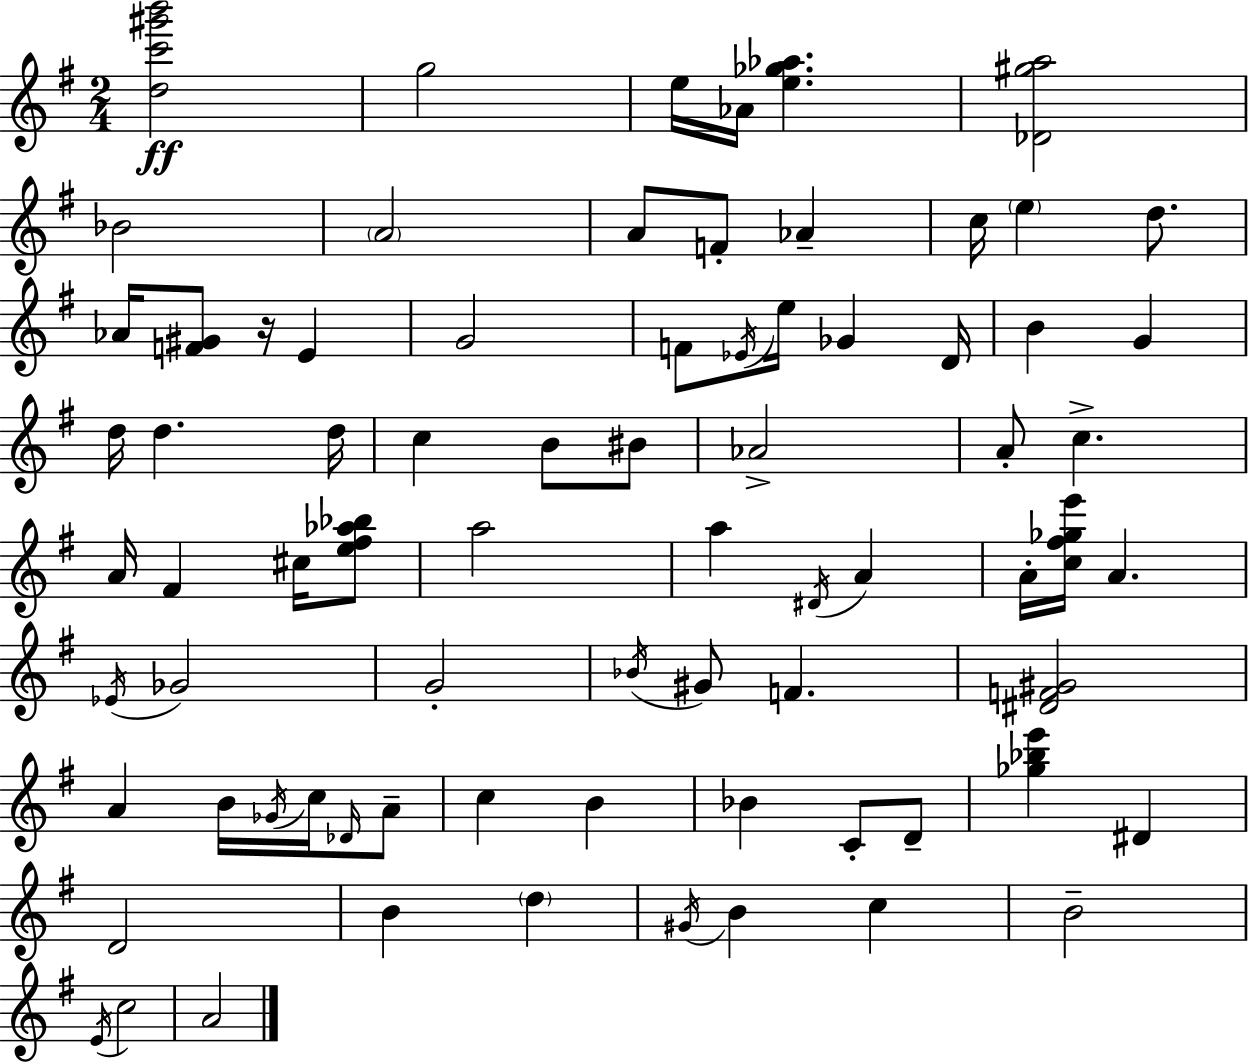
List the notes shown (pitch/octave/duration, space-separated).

[D5,C6,G#6,B6]/h G5/h E5/s Ab4/s [E5,Gb5,Ab5]/q. [Db4,G#5,A5]/h Bb4/h A4/h A4/e F4/e Ab4/q C5/s E5/q D5/e. Ab4/s [F4,G#4]/e R/s E4/q G4/h F4/e {Eb4/s} E5/s Gb4/q D4/s B4/q G4/q D5/s D5/q. D5/s C5/q B4/e B#4/e Ab4/h A4/e C5/q. A4/s F#4/q C#5/s [E5,F#5,Ab5,Bb5]/e A5/h A5/q {D#4/s} A4/q A4/s [C5,F#5,Gb5,E6]/s A4/q. {Eb4/s} Gb4/h G4/h {Bb4/s} G#4/e F4/q. [D#4,F4,G#4]/h A4/q B4/s {Gb4/s} C5/s {Db4/s} A4/e C5/q B4/q Bb4/q C4/e D4/e [Gb5,Bb5,E6]/q D#4/q D4/h B4/q D5/q {G#4/s} B4/q C5/q B4/h {E4/s} C5/h A4/h